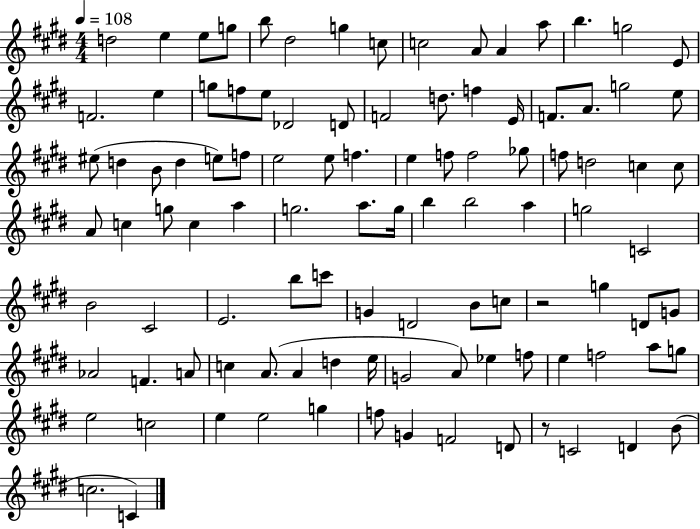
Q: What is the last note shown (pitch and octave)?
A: C4